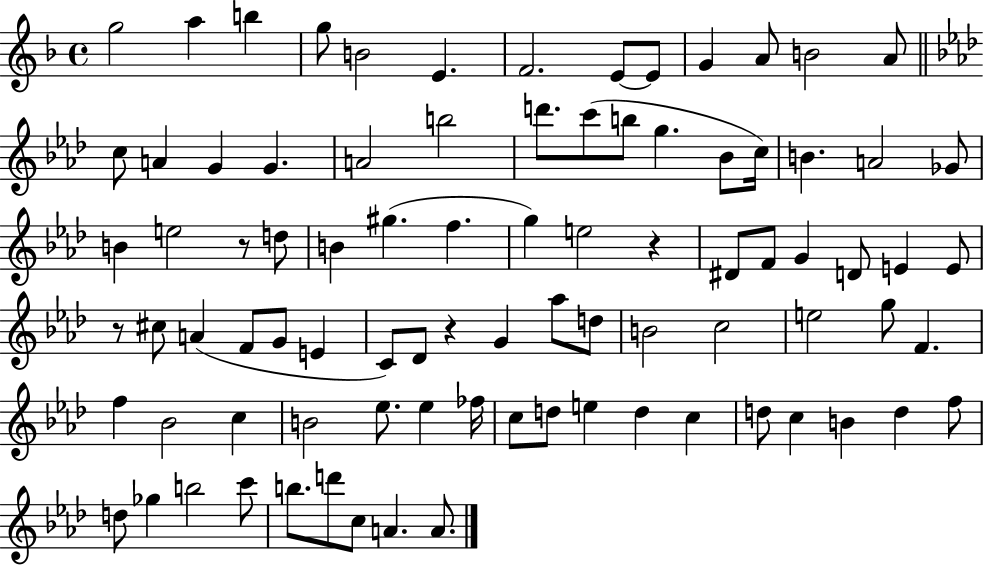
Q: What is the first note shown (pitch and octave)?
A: G5